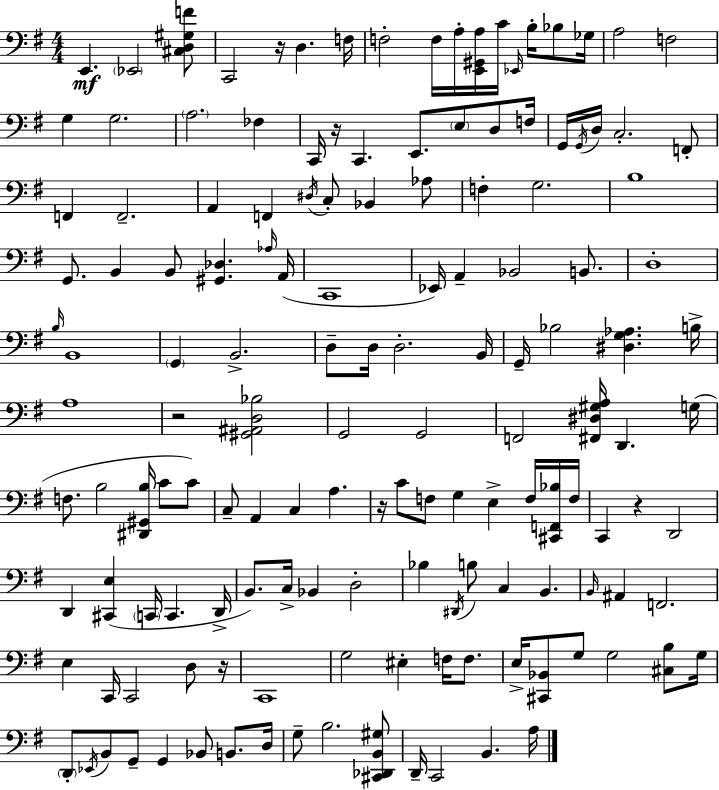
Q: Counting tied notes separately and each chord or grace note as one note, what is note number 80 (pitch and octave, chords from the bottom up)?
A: C4